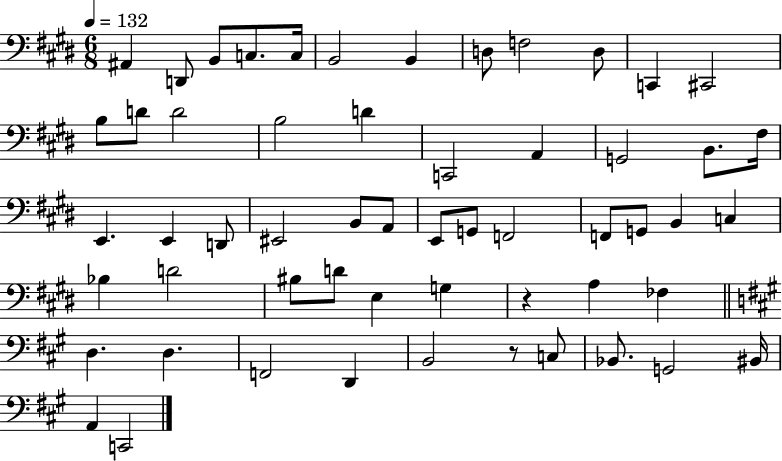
{
  \clef bass
  \numericTimeSignature
  \time 6/8
  \key e \major
  \tempo 4 = 132
  ais,4 d,8 b,8 c8. c16 | b,2 b,4 | d8 f2 d8 | c,4 cis,2 | \break b8 d'8 d'2 | b2 d'4 | c,2 a,4 | g,2 b,8. fis16 | \break e,4. e,4 d,8 | eis,2 b,8 a,8 | e,8 g,8 f,2 | f,8 g,8 b,4 c4 | \break bes4 d'2 | bis8 d'8 e4 g4 | r4 a4 fes4 | \bar "||" \break \key a \major d4. d4. | f,2 d,4 | b,2 r8 c8 | bes,8. g,2 bis,16 | \break a,4 c,2 | \bar "|."
}